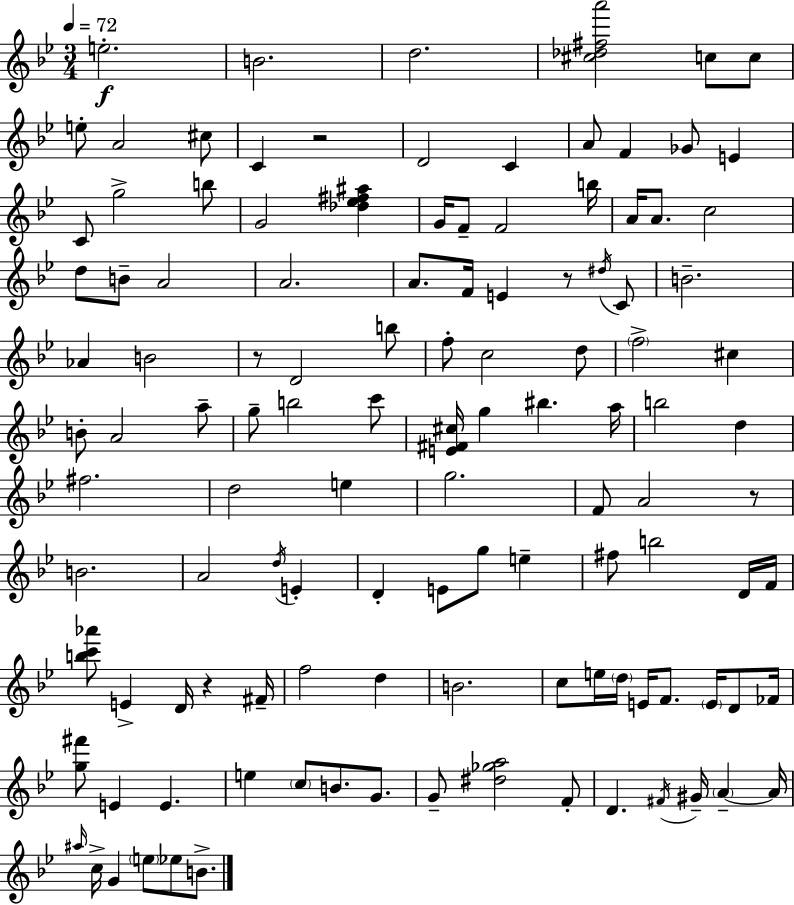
{
  \clef treble
  \numericTimeSignature
  \time 3/4
  \key bes \major
  \tempo 4 = 72
  e''2.-.\f | b'2. | d''2. | <cis'' des'' fis'' a'''>2 c''8 c''8 | \break e''8-. a'2 cis''8 | c'4 r2 | d'2 c'4 | a'8 f'4 ges'8 e'4 | \break c'8 g''2-> b''8 | g'2 <des'' ees'' fis'' ais''>4 | g'16 f'8-- f'2 b''16 | a'16 a'8. c''2 | \break d''8 b'8-- a'2 | a'2. | a'8. f'16 e'4 r8 \acciaccatura { dis''16 } c'8 | b'2.-- | \break aes'4 b'2 | r8 d'2 b''8 | f''8-. c''2 d''8 | \parenthesize f''2-> cis''4 | \break b'8-. a'2 a''8-- | g''8-- b''2 c'''8 | <e' fis' cis''>16 g''4 bis''4. a''16 | b''2 d''4 | \break fis''2. | d''2 e''4 | g''2. | f'8 a'2 r8 | \break b'2. | a'2 \acciaccatura { d''16 } e'4-. | d'4-. e'8 g''8 e''4-- | fis''8 b''2 d'16 f'16 | \break <b'' c''' aes'''>8 e'4-> d'16 r4 fis'16-- | f''2 d''4 | b'2. | c''8 e''16 \parenthesize d''16 e'16 f'8. \parenthesize e'16 d'8 fes'16 | \break <g'' fis'''>8 e'4 e'4. | e''4 \parenthesize c''8 b'8. g'8. | g'8-- <dis'' ges'' a''>2 f'8-. | d'4. \acciaccatura { fis'16 } gis'16-- \parenthesize a'4--~ a'16 | \break \grace { ais''16 } c''16-> g'4 \parenthesize e''8 ees''8 b'8.-> | \bar "|."
}